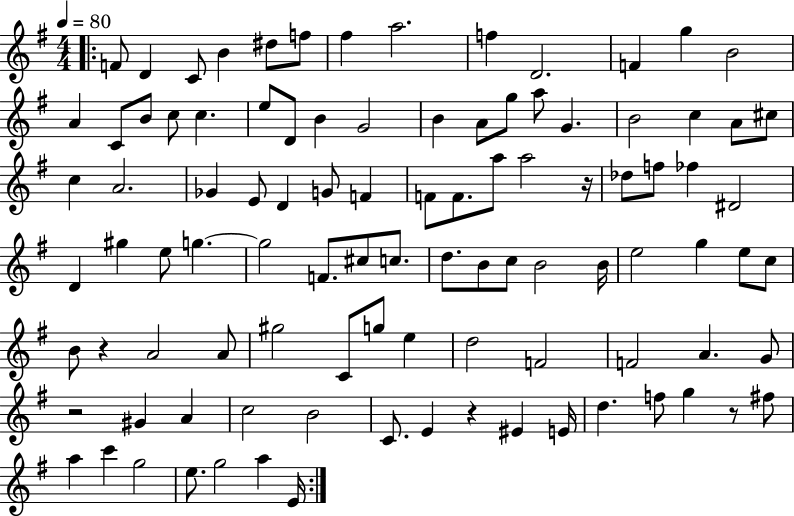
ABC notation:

X:1
T:
M:4/4
L:1/8
Q:1/4=80
K:G
|: =F D2 C B2 ^d =f | f2 a6 | =f2 D6 | =F2 g2 B4 |
A2 C B c c3 | e D B2 G4 | B2 A g a G3 | B4 c2 A ^c |
c2 A6 | _G2 E D2 =G =F2 | =F =F3/2 a a4 z/2 | _d =f _f2 ^D4 |
D2 ^g2 e =g3- | g4 =F3/2 ^c =c3/2 | d3/2 B c B4 B/2 | e4 g2 e c |
B z2 A4 A | ^g4 C =g e2 | d4 =F4 | =F4 A3 G |
z4 ^G2 A2 | c4 B4 | C3/2 E2 z2 ^E2 =E/2 | d3 =f g2 z ^f |
a2 c'2 g4 | e3/2 g4 a2 E/2 :|